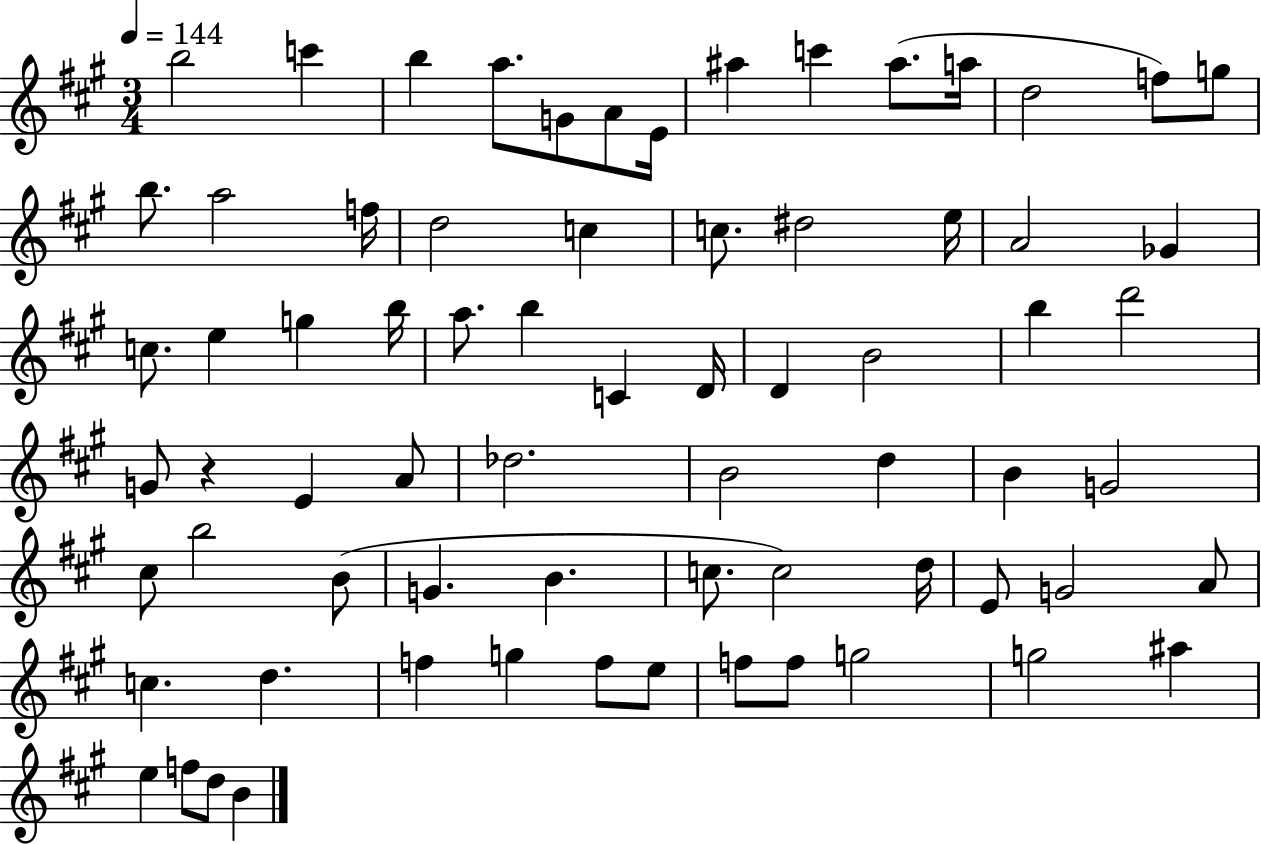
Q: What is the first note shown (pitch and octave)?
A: B5